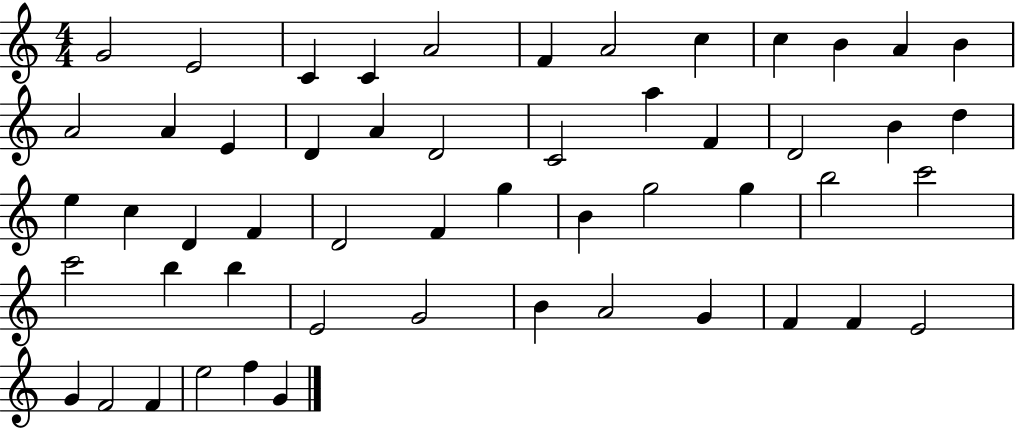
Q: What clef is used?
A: treble